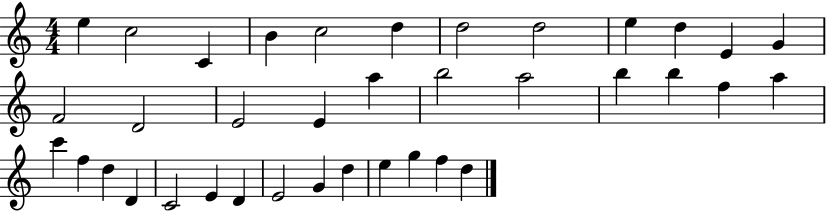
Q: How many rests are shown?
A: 0